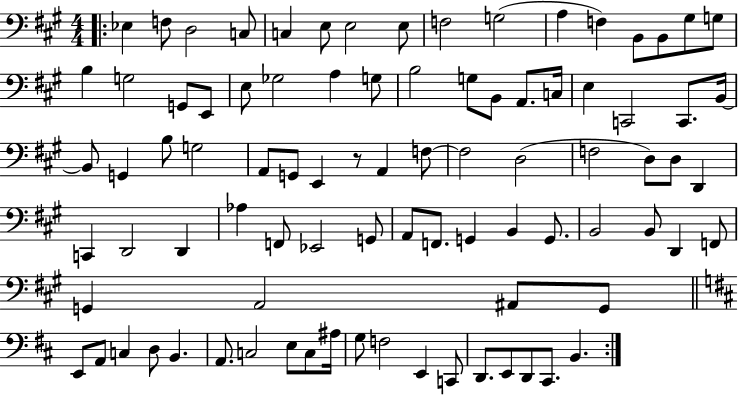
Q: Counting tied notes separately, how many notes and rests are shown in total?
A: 88